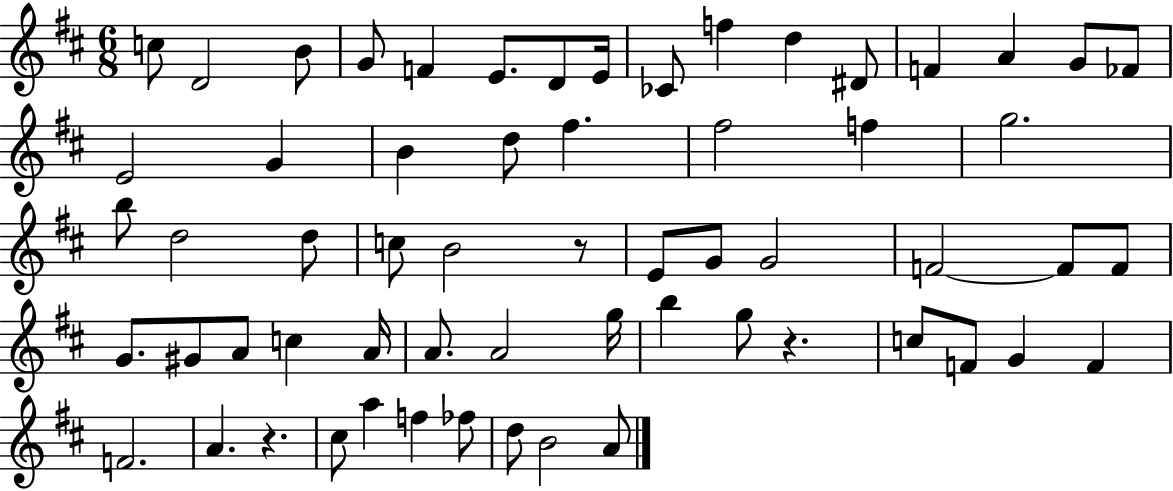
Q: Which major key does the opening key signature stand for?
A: D major